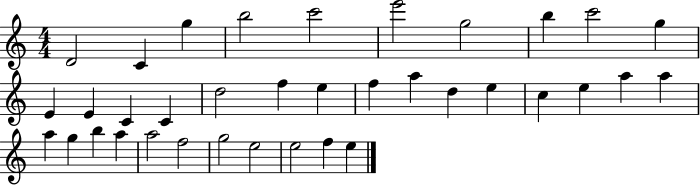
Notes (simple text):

D4/h C4/q G5/q B5/h C6/h E6/h G5/h B5/q C6/h G5/q E4/q E4/q C4/q C4/q D5/h F5/q E5/q F5/q A5/q D5/q E5/q C5/q E5/q A5/q A5/q A5/q G5/q B5/q A5/q A5/h F5/h G5/h E5/h E5/h F5/q E5/q